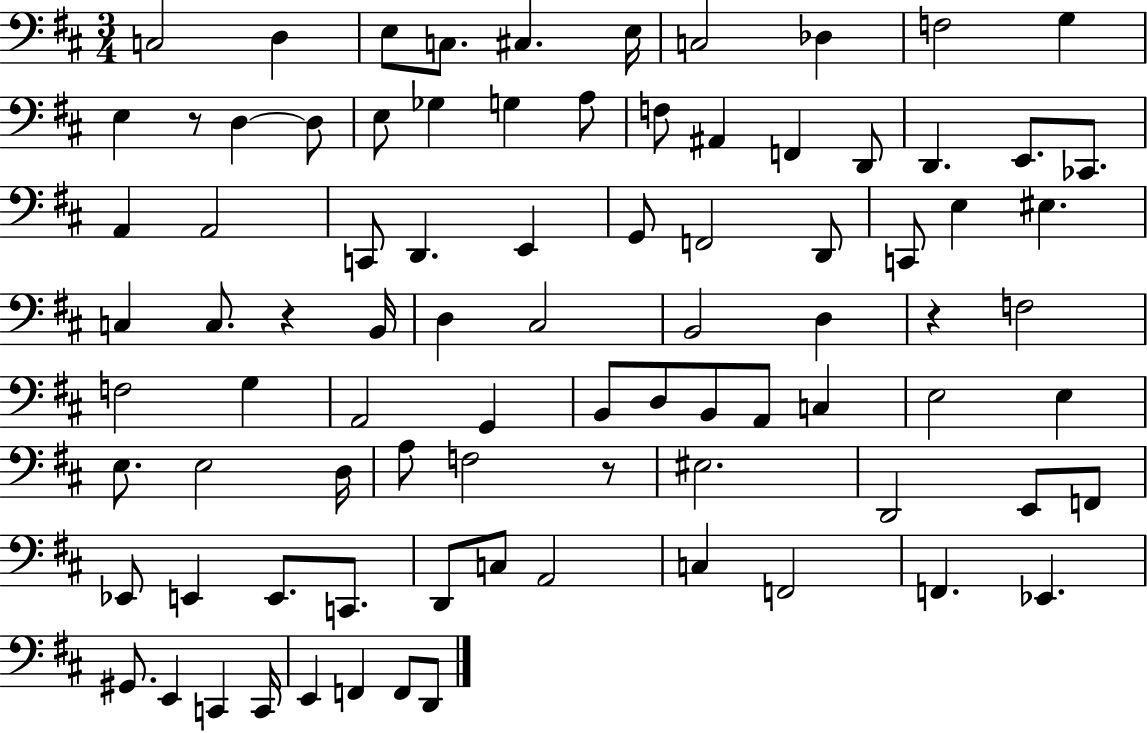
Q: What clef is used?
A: bass